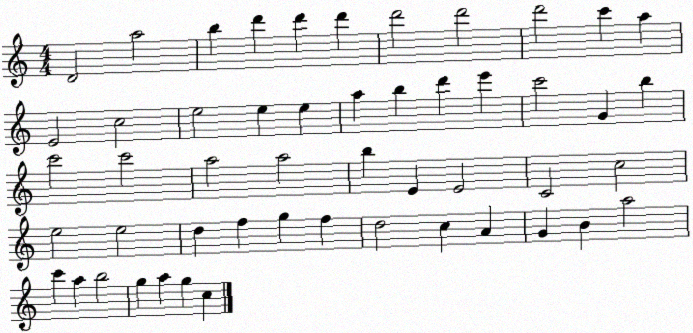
X:1
T:
M:4/4
L:1/8
K:C
D4 a4 | b2 d'2 d'2 d'2 | d'4 d'4 | d'4 c'2 a2 |
E4 c4 | e4 e2 e2 | a2 b2 d'2 e'2 | c'4 G2 b2 |
c'4 c'4 | a4 a4 | b2 E2 E4 | C4 c4 |
e4 e4 | d2 f2 g2 f2 | d4 c2 A2 | G2 B2 a4 |
c'2 a2 b4 | g2 a2 g2 c2 |]